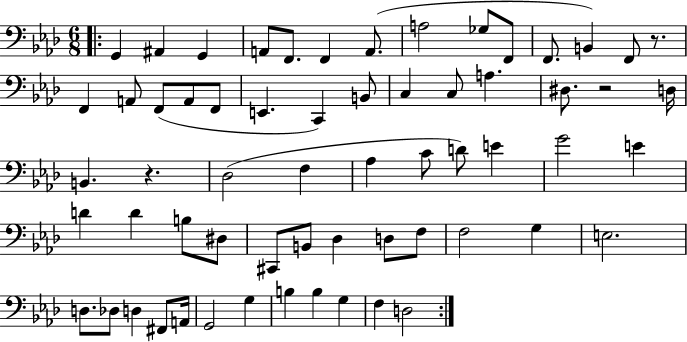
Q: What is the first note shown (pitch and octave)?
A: G2